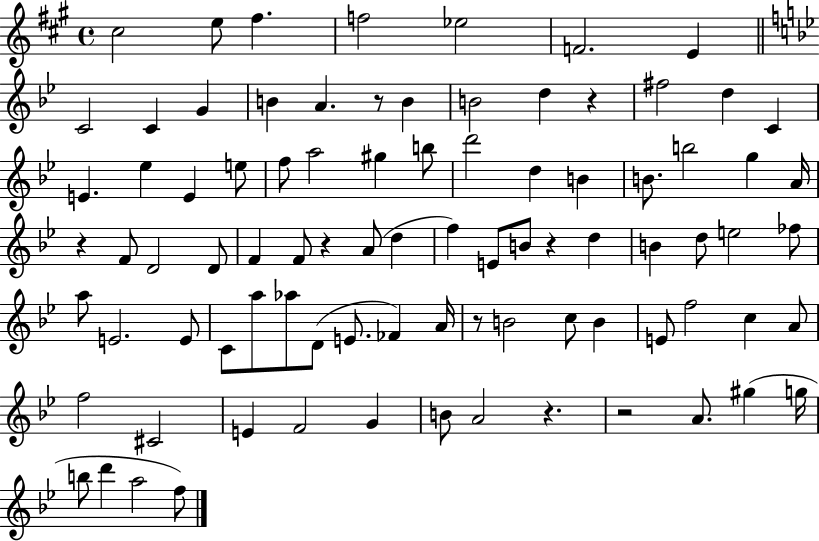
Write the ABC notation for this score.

X:1
T:
M:C
L:1/8
K:A
c4 e f3 | =f4 _e4 | =F6 E2 ||
K:Bb
C4 C2 G2 | =B2 A3 z =B2 | =B4 d2 z2 | ^f4 d2 C2 |
=E3 _e2 =E2 =e | f a4 ^g2 =b | d'4 d2 =B2 | =B3/2 =b4 g2 A/2 |
z2 F D4 D | F2 F z2 (A d2 | f2) =E =B z2 d2 | =B2 d =e4 _f |
a =E6 =E | C a _a (D =E3/2 _F2) =A/2 | z =B4 c =B2 | =E f4 c2 A |
f4 ^C4 | =E2 F4 G2 | =B A4 z3 | z4 A3/2 (^g2 =g/2 |
=b d'2 a4 f) |]